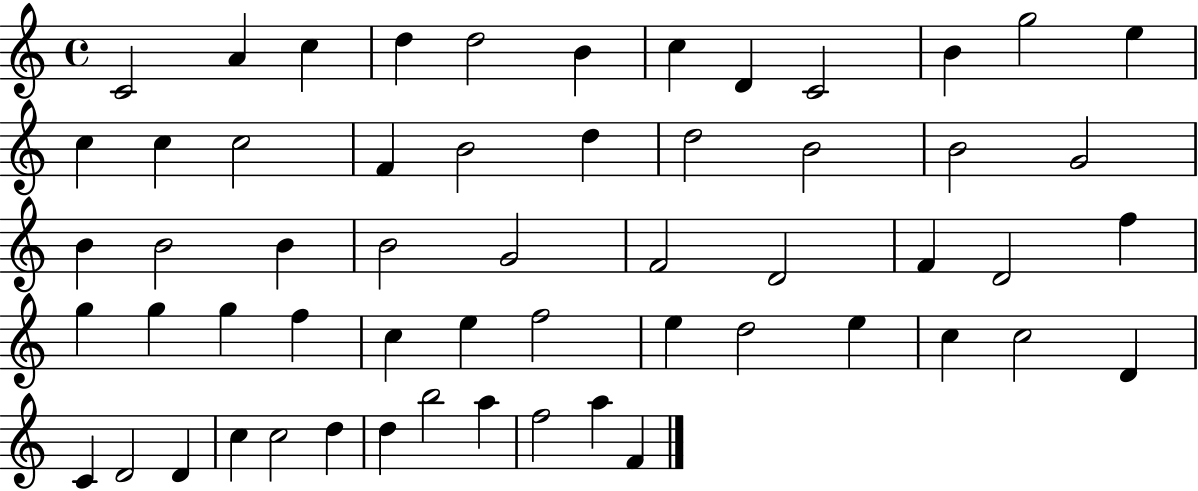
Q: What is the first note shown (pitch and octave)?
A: C4